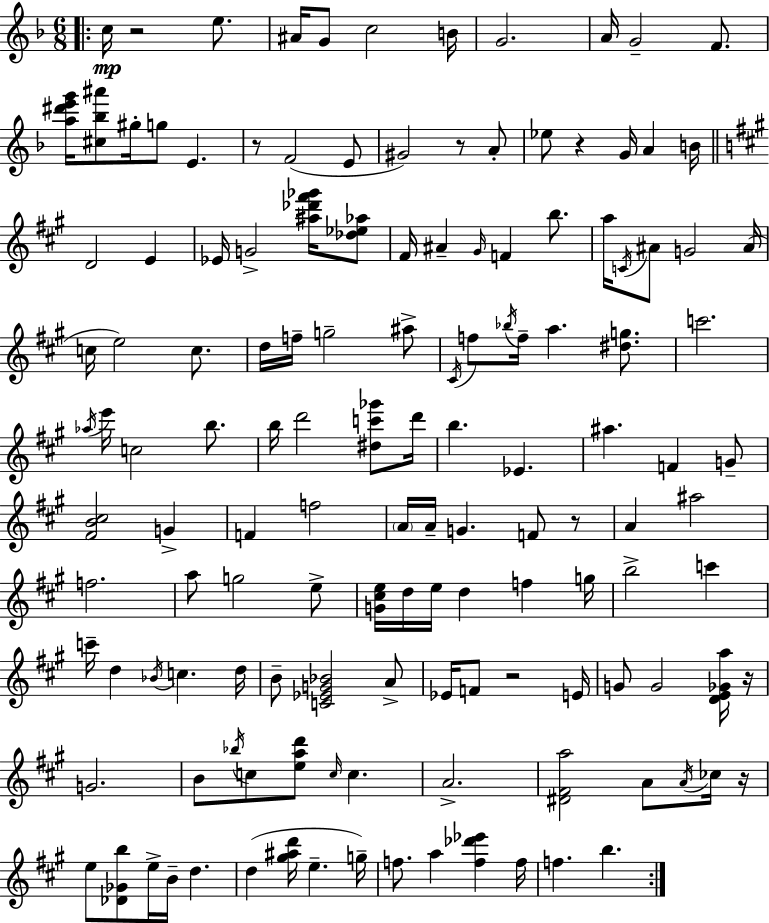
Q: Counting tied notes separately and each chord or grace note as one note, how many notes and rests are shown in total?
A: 137